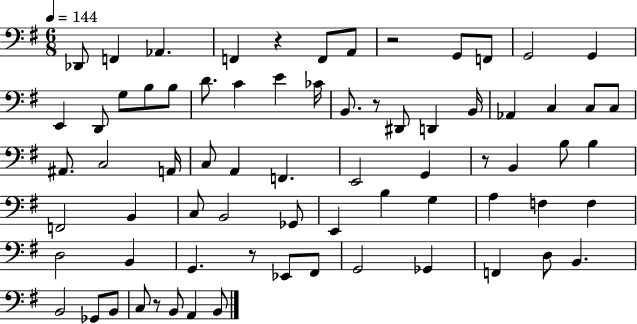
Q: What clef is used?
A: bass